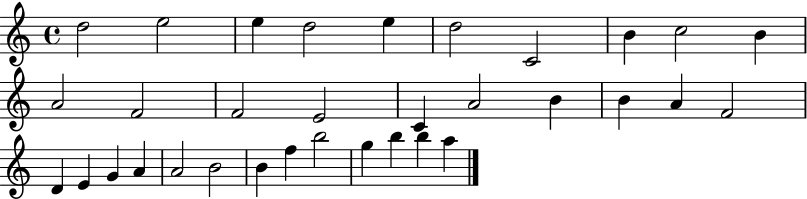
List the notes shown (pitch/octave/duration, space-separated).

D5/h E5/h E5/q D5/h E5/q D5/h C4/h B4/q C5/h B4/q A4/h F4/h F4/h E4/h C4/q A4/h B4/q B4/q A4/q F4/h D4/q E4/q G4/q A4/q A4/h B4/h B4/q F5/q B5/h G5/q B5/q B5/q A5/q